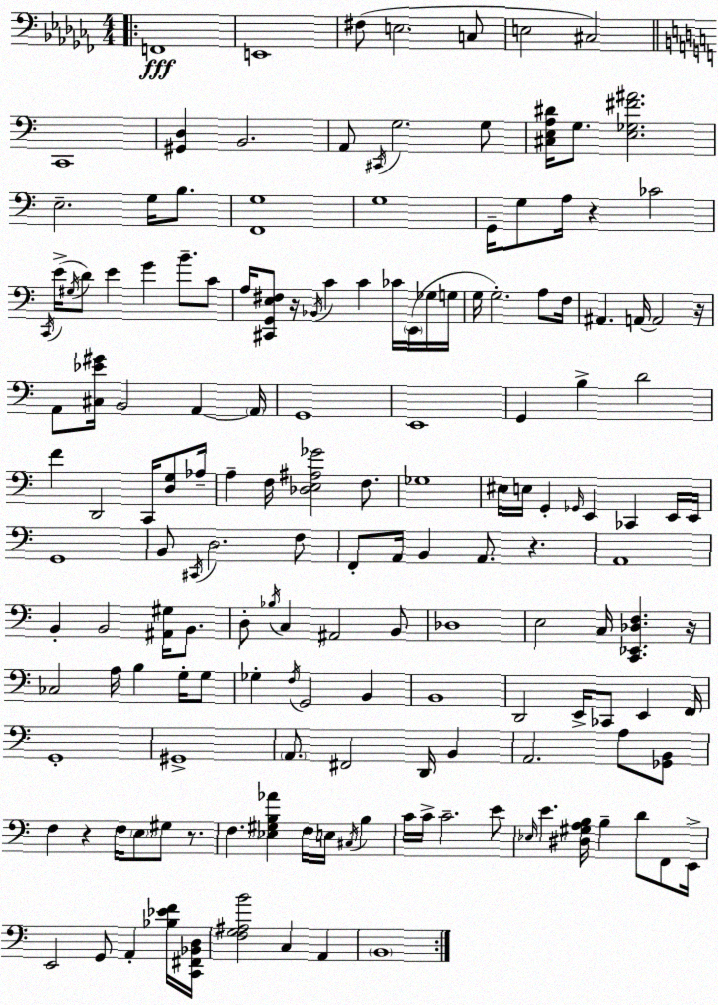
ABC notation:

X:1
T:
M:4/4
L:1/8
K:Abm clef=bass
|: !fff!=F,,8 | =E,,8 | (^F, =E,6 =C, | =E,4 ^C,4) ||
K:C clef=bass
C,,8 | [^G,,D,]2 B,,6 | A,, {/^C,,/2} G,6 G, | [^C,E,A,^D]/2 G,3/2 [E,_G,^F^A]6 |
!tenuto!E,6 G,/2 B,3/2 | [F,,G,]8 | G,8 | !tenuto!G,,/2 G, A,/2 z2 _C4 |
{/C,,/2} (!accent!E/2 {/^G,/2} D) E2 =G2 !tenuto!B3/2 C | A,/2 [^C,,G,,E,^F,] z/2 {/_B,,/2} =C2 =C2 _C/2 (E,,/2 _G,/2 =G,/2 | G,/2 .G,6) A, F,/2 | ^A,,3 =A,,/2- =A,,4 z/2 |
A,, [^C,_E^G]/2 B,,4 A,,2- A,,/2 | G,,8 | E,,8 | G,,2 !accent!B,2 D4 |
F2 D,,4 C,,/2 [D,G,] !tenuto!_A,/2 | !tenuto!A,2 F,/2 [_D,E,^A,_G]4 F,3/2 | _G,8 | ^E,/2 =E,/2 .G,,2 {_G,,/2} =E,,2 _C,,2 =E,,/2 =E,,/2 |
G,,8 | B,, {/^C,,/2} D,6 F, | .F,, A,,/2 B,,2 A,,3/2 z3 | A,,8 |
.B,,2 B,,4 [^A,,^G,]/2 B,,3/2 | .D, {/_B,/2} C,2 ^A,,4 =B,, | _D,8 | E,4 C,/2 [C,,_E,,_D,F,]3 z/2 |
_C,4 A,/2 B,2 .G,/2 G, | ._G,2 {/F,/2} =G,,4 B,,2 | B,,8 | D,,4 !accent!E,,/2 _C,, E,,2 F,,/2 |
.G,,8 | !accent!^G,,8 | A,,3/2 ^F,,4 D,,/2 B,,2 | A,,6 A, [_G,,B,,] |
F,2 z2 F,/2 E, ^G, z3/2 | F,3 [_E,^G,B,_A]2 F,/2 =E,/2 {/^C,/2} B,2 | C/2 !accent!C/2 !tenuto!C6 E | {_E,/2} =E3 [^D,^G,A,B,]/2 !tenuto!B,2 =D F,, !accent!=E,,/2 |
E,,4 G,, .A,,2 [_B,_EF]/2 [C,,^F,,_B,,D,]/2 | [F,G,^A,B]4 C,2 =A,,2 | B,,8 :|